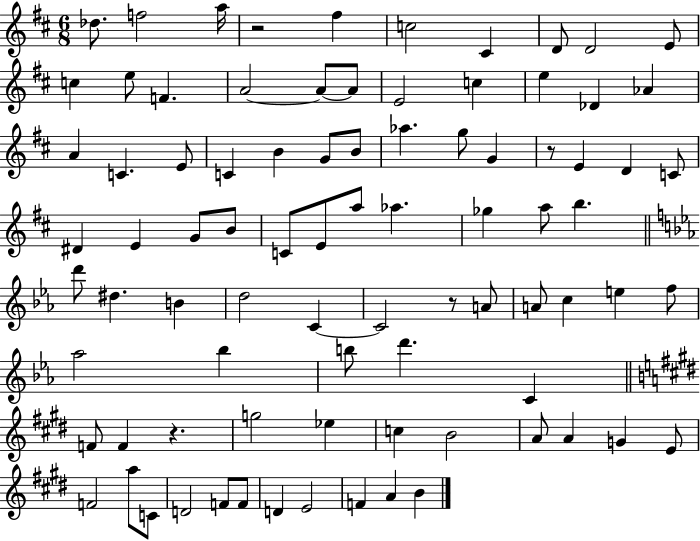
Db5/e. F5/h A5/s R/h F#5/q C5/h C#4/q D4/e D4/h E4/e C5/q E5/e F4/q. A4/h A4/e A4/e E4/h C5/q E5/q Db4/q Ab4/q A4/q C4/q. E4/e C4/q B4/q G4/e B4/e Ab5/q. G5/e G4/q R/e E4/q D4/q C4/e D#4/q E4/q G4/e B4/e C4/e E4/e A5/e Ab5/q. Gb5/q A5/e B5/q. D6/e D#5/q. B4/q D5/h C4/q C4/h R/e A4/e A4/e C5/q E5/q F5/e Ab5/h Bb5/q B5/e D6/q. C4/q F4/e F4/q R/q. G5/h Eb5/q C5/q B4/h A4/e A4/q G4/q E4/e F4/h A5/e C4/e D4/h F4/e F4/e D4/q E4/h F4/q A4/q B4/q